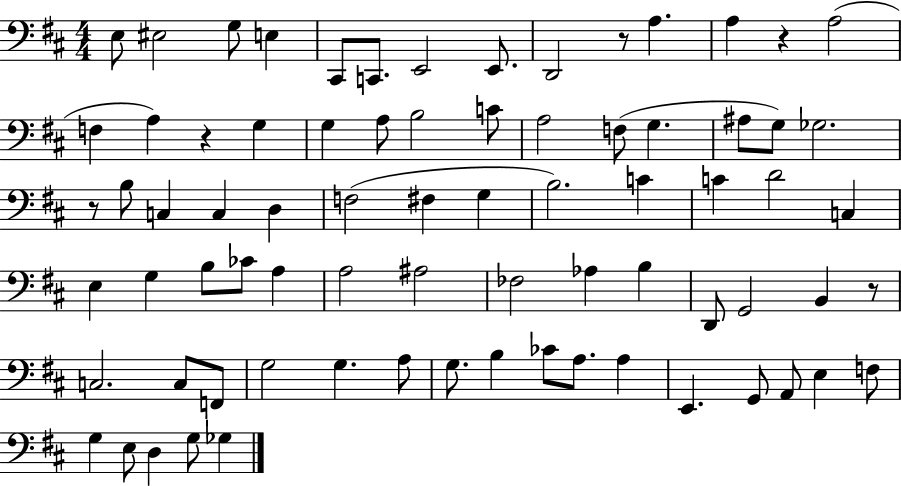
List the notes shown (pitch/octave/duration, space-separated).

E3/e E#3/h G3/e E3/q C#2/e C2/e. E2/h E2/e. D2/h R/e A3/q. A3/q R/q A3/h F3/q A3/q R/q G3/q G3/q A3/e B3/h C4/e A3/h F3/e G3/q. A#3/e G3/e Gb3/h. R/e B3/e C3/q C3/q D3/q F3/h F#3/q G3/q B3/h. C4/q C4/q D4/h C3/q E3/q G3/q B3/e Cb4/e A3/q A3/h A#3/h Fb3/h Ab3/q B3/q D2/e G2/h B2/q R/e C3/h. C3/e F2/e G3/h G3/q. A3/e G3/e. B3/q Cb4/e A3/e. A3/q E2/q. G2/e A2/e E3/q F3/e G3/q E3/e D3/q G3/e Gb3/q